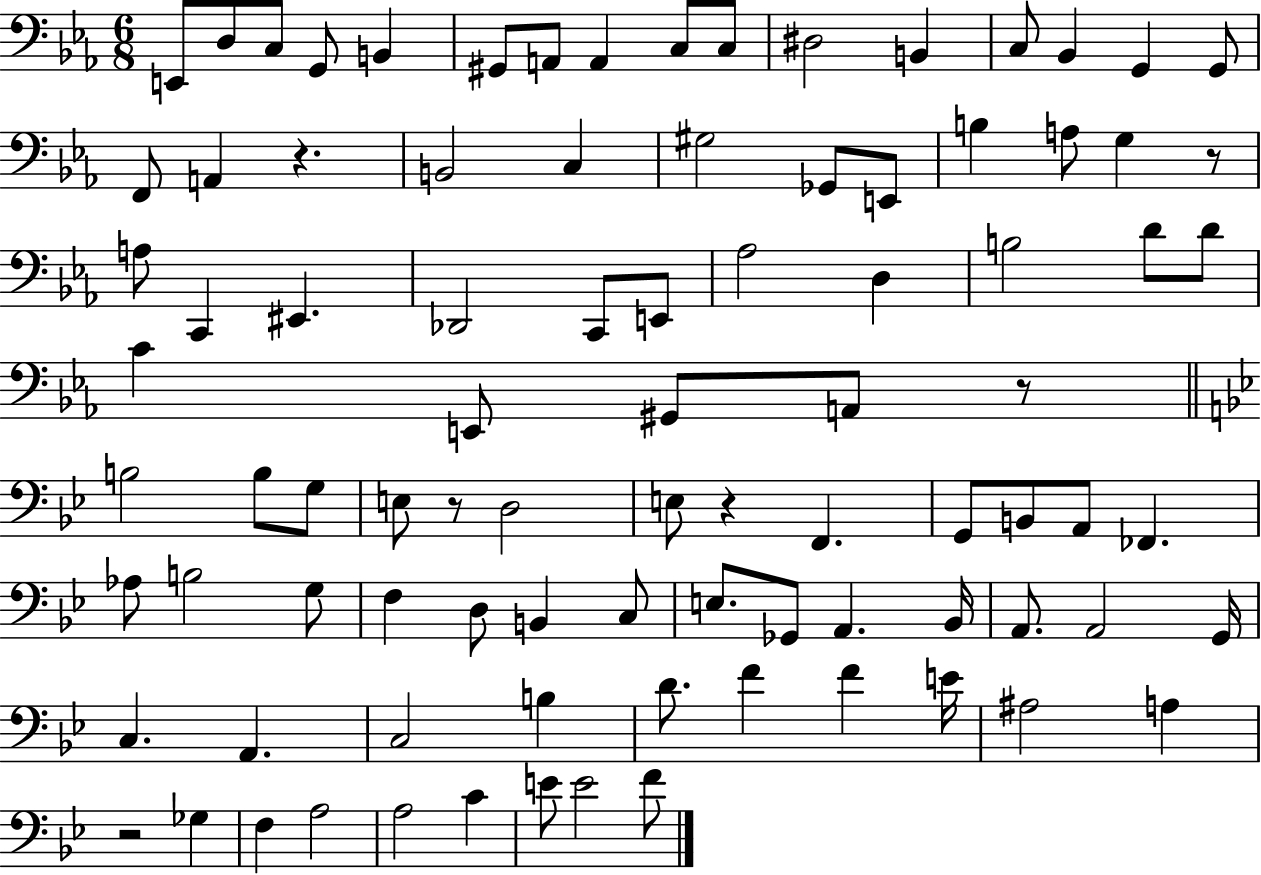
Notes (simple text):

E2/e D3/e C3/e G2/e B2/q G#2/e A2/e A2/q C3/e C3/e D#3/h B2/q C3/e Bb2/q G2/q G2/e F2/e A2/q R/q. B2/h C3/q G#3/h Gb2/e E2/e B3/q A3/e G3/q R/e A3/e C2/q E#2/q. Db2/h C2/e E2/e Ab3/h D3/q B3/h D4/e D4/e C4/q E2/e G#2/e A2/e R/e B3/h B3/e G3/e E3/e R/e D3/h E3/e R/q F2/q. G2/e B2/e A2/e Fb2/q. Ab3/e B3/h G3/e F3/q D3/e B2/q C3/e E3/e. Gb2/e A2/q. Bb2/s A2/e. A2/h G2/s C3/q. A2/q. C3/h B3/q D4/e. F4/q F4/q E4/s A#3/h A3/q R/h Gb3/q F3/q A3/h A3/h C4/q E4/e E4/h F4/e